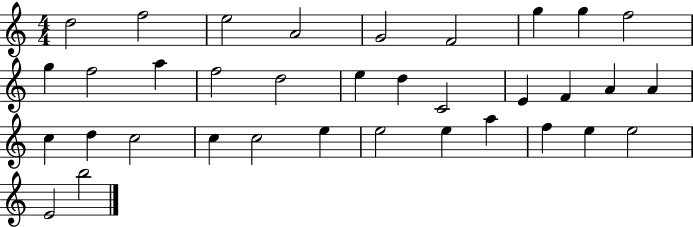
{
  \clef treble
  \numericTimeSignature
  \time 4/4
  \key c \major
  d''2 f''2 | e''2 a'2 | g'2 f'2 | g''4 g''4 f''2 | \break g''4 f''2 a''4 | f''2 d''2 | e''4 d''4 c'2 | e'4 f'4 a'4 a'4 | \break c''4 d''4 c''2 | c''4 c''2 e''4 | e''2 e''4 a''4 | f''4 e''4 e''2 | \break e'2 b''2 | \bar "|."
}